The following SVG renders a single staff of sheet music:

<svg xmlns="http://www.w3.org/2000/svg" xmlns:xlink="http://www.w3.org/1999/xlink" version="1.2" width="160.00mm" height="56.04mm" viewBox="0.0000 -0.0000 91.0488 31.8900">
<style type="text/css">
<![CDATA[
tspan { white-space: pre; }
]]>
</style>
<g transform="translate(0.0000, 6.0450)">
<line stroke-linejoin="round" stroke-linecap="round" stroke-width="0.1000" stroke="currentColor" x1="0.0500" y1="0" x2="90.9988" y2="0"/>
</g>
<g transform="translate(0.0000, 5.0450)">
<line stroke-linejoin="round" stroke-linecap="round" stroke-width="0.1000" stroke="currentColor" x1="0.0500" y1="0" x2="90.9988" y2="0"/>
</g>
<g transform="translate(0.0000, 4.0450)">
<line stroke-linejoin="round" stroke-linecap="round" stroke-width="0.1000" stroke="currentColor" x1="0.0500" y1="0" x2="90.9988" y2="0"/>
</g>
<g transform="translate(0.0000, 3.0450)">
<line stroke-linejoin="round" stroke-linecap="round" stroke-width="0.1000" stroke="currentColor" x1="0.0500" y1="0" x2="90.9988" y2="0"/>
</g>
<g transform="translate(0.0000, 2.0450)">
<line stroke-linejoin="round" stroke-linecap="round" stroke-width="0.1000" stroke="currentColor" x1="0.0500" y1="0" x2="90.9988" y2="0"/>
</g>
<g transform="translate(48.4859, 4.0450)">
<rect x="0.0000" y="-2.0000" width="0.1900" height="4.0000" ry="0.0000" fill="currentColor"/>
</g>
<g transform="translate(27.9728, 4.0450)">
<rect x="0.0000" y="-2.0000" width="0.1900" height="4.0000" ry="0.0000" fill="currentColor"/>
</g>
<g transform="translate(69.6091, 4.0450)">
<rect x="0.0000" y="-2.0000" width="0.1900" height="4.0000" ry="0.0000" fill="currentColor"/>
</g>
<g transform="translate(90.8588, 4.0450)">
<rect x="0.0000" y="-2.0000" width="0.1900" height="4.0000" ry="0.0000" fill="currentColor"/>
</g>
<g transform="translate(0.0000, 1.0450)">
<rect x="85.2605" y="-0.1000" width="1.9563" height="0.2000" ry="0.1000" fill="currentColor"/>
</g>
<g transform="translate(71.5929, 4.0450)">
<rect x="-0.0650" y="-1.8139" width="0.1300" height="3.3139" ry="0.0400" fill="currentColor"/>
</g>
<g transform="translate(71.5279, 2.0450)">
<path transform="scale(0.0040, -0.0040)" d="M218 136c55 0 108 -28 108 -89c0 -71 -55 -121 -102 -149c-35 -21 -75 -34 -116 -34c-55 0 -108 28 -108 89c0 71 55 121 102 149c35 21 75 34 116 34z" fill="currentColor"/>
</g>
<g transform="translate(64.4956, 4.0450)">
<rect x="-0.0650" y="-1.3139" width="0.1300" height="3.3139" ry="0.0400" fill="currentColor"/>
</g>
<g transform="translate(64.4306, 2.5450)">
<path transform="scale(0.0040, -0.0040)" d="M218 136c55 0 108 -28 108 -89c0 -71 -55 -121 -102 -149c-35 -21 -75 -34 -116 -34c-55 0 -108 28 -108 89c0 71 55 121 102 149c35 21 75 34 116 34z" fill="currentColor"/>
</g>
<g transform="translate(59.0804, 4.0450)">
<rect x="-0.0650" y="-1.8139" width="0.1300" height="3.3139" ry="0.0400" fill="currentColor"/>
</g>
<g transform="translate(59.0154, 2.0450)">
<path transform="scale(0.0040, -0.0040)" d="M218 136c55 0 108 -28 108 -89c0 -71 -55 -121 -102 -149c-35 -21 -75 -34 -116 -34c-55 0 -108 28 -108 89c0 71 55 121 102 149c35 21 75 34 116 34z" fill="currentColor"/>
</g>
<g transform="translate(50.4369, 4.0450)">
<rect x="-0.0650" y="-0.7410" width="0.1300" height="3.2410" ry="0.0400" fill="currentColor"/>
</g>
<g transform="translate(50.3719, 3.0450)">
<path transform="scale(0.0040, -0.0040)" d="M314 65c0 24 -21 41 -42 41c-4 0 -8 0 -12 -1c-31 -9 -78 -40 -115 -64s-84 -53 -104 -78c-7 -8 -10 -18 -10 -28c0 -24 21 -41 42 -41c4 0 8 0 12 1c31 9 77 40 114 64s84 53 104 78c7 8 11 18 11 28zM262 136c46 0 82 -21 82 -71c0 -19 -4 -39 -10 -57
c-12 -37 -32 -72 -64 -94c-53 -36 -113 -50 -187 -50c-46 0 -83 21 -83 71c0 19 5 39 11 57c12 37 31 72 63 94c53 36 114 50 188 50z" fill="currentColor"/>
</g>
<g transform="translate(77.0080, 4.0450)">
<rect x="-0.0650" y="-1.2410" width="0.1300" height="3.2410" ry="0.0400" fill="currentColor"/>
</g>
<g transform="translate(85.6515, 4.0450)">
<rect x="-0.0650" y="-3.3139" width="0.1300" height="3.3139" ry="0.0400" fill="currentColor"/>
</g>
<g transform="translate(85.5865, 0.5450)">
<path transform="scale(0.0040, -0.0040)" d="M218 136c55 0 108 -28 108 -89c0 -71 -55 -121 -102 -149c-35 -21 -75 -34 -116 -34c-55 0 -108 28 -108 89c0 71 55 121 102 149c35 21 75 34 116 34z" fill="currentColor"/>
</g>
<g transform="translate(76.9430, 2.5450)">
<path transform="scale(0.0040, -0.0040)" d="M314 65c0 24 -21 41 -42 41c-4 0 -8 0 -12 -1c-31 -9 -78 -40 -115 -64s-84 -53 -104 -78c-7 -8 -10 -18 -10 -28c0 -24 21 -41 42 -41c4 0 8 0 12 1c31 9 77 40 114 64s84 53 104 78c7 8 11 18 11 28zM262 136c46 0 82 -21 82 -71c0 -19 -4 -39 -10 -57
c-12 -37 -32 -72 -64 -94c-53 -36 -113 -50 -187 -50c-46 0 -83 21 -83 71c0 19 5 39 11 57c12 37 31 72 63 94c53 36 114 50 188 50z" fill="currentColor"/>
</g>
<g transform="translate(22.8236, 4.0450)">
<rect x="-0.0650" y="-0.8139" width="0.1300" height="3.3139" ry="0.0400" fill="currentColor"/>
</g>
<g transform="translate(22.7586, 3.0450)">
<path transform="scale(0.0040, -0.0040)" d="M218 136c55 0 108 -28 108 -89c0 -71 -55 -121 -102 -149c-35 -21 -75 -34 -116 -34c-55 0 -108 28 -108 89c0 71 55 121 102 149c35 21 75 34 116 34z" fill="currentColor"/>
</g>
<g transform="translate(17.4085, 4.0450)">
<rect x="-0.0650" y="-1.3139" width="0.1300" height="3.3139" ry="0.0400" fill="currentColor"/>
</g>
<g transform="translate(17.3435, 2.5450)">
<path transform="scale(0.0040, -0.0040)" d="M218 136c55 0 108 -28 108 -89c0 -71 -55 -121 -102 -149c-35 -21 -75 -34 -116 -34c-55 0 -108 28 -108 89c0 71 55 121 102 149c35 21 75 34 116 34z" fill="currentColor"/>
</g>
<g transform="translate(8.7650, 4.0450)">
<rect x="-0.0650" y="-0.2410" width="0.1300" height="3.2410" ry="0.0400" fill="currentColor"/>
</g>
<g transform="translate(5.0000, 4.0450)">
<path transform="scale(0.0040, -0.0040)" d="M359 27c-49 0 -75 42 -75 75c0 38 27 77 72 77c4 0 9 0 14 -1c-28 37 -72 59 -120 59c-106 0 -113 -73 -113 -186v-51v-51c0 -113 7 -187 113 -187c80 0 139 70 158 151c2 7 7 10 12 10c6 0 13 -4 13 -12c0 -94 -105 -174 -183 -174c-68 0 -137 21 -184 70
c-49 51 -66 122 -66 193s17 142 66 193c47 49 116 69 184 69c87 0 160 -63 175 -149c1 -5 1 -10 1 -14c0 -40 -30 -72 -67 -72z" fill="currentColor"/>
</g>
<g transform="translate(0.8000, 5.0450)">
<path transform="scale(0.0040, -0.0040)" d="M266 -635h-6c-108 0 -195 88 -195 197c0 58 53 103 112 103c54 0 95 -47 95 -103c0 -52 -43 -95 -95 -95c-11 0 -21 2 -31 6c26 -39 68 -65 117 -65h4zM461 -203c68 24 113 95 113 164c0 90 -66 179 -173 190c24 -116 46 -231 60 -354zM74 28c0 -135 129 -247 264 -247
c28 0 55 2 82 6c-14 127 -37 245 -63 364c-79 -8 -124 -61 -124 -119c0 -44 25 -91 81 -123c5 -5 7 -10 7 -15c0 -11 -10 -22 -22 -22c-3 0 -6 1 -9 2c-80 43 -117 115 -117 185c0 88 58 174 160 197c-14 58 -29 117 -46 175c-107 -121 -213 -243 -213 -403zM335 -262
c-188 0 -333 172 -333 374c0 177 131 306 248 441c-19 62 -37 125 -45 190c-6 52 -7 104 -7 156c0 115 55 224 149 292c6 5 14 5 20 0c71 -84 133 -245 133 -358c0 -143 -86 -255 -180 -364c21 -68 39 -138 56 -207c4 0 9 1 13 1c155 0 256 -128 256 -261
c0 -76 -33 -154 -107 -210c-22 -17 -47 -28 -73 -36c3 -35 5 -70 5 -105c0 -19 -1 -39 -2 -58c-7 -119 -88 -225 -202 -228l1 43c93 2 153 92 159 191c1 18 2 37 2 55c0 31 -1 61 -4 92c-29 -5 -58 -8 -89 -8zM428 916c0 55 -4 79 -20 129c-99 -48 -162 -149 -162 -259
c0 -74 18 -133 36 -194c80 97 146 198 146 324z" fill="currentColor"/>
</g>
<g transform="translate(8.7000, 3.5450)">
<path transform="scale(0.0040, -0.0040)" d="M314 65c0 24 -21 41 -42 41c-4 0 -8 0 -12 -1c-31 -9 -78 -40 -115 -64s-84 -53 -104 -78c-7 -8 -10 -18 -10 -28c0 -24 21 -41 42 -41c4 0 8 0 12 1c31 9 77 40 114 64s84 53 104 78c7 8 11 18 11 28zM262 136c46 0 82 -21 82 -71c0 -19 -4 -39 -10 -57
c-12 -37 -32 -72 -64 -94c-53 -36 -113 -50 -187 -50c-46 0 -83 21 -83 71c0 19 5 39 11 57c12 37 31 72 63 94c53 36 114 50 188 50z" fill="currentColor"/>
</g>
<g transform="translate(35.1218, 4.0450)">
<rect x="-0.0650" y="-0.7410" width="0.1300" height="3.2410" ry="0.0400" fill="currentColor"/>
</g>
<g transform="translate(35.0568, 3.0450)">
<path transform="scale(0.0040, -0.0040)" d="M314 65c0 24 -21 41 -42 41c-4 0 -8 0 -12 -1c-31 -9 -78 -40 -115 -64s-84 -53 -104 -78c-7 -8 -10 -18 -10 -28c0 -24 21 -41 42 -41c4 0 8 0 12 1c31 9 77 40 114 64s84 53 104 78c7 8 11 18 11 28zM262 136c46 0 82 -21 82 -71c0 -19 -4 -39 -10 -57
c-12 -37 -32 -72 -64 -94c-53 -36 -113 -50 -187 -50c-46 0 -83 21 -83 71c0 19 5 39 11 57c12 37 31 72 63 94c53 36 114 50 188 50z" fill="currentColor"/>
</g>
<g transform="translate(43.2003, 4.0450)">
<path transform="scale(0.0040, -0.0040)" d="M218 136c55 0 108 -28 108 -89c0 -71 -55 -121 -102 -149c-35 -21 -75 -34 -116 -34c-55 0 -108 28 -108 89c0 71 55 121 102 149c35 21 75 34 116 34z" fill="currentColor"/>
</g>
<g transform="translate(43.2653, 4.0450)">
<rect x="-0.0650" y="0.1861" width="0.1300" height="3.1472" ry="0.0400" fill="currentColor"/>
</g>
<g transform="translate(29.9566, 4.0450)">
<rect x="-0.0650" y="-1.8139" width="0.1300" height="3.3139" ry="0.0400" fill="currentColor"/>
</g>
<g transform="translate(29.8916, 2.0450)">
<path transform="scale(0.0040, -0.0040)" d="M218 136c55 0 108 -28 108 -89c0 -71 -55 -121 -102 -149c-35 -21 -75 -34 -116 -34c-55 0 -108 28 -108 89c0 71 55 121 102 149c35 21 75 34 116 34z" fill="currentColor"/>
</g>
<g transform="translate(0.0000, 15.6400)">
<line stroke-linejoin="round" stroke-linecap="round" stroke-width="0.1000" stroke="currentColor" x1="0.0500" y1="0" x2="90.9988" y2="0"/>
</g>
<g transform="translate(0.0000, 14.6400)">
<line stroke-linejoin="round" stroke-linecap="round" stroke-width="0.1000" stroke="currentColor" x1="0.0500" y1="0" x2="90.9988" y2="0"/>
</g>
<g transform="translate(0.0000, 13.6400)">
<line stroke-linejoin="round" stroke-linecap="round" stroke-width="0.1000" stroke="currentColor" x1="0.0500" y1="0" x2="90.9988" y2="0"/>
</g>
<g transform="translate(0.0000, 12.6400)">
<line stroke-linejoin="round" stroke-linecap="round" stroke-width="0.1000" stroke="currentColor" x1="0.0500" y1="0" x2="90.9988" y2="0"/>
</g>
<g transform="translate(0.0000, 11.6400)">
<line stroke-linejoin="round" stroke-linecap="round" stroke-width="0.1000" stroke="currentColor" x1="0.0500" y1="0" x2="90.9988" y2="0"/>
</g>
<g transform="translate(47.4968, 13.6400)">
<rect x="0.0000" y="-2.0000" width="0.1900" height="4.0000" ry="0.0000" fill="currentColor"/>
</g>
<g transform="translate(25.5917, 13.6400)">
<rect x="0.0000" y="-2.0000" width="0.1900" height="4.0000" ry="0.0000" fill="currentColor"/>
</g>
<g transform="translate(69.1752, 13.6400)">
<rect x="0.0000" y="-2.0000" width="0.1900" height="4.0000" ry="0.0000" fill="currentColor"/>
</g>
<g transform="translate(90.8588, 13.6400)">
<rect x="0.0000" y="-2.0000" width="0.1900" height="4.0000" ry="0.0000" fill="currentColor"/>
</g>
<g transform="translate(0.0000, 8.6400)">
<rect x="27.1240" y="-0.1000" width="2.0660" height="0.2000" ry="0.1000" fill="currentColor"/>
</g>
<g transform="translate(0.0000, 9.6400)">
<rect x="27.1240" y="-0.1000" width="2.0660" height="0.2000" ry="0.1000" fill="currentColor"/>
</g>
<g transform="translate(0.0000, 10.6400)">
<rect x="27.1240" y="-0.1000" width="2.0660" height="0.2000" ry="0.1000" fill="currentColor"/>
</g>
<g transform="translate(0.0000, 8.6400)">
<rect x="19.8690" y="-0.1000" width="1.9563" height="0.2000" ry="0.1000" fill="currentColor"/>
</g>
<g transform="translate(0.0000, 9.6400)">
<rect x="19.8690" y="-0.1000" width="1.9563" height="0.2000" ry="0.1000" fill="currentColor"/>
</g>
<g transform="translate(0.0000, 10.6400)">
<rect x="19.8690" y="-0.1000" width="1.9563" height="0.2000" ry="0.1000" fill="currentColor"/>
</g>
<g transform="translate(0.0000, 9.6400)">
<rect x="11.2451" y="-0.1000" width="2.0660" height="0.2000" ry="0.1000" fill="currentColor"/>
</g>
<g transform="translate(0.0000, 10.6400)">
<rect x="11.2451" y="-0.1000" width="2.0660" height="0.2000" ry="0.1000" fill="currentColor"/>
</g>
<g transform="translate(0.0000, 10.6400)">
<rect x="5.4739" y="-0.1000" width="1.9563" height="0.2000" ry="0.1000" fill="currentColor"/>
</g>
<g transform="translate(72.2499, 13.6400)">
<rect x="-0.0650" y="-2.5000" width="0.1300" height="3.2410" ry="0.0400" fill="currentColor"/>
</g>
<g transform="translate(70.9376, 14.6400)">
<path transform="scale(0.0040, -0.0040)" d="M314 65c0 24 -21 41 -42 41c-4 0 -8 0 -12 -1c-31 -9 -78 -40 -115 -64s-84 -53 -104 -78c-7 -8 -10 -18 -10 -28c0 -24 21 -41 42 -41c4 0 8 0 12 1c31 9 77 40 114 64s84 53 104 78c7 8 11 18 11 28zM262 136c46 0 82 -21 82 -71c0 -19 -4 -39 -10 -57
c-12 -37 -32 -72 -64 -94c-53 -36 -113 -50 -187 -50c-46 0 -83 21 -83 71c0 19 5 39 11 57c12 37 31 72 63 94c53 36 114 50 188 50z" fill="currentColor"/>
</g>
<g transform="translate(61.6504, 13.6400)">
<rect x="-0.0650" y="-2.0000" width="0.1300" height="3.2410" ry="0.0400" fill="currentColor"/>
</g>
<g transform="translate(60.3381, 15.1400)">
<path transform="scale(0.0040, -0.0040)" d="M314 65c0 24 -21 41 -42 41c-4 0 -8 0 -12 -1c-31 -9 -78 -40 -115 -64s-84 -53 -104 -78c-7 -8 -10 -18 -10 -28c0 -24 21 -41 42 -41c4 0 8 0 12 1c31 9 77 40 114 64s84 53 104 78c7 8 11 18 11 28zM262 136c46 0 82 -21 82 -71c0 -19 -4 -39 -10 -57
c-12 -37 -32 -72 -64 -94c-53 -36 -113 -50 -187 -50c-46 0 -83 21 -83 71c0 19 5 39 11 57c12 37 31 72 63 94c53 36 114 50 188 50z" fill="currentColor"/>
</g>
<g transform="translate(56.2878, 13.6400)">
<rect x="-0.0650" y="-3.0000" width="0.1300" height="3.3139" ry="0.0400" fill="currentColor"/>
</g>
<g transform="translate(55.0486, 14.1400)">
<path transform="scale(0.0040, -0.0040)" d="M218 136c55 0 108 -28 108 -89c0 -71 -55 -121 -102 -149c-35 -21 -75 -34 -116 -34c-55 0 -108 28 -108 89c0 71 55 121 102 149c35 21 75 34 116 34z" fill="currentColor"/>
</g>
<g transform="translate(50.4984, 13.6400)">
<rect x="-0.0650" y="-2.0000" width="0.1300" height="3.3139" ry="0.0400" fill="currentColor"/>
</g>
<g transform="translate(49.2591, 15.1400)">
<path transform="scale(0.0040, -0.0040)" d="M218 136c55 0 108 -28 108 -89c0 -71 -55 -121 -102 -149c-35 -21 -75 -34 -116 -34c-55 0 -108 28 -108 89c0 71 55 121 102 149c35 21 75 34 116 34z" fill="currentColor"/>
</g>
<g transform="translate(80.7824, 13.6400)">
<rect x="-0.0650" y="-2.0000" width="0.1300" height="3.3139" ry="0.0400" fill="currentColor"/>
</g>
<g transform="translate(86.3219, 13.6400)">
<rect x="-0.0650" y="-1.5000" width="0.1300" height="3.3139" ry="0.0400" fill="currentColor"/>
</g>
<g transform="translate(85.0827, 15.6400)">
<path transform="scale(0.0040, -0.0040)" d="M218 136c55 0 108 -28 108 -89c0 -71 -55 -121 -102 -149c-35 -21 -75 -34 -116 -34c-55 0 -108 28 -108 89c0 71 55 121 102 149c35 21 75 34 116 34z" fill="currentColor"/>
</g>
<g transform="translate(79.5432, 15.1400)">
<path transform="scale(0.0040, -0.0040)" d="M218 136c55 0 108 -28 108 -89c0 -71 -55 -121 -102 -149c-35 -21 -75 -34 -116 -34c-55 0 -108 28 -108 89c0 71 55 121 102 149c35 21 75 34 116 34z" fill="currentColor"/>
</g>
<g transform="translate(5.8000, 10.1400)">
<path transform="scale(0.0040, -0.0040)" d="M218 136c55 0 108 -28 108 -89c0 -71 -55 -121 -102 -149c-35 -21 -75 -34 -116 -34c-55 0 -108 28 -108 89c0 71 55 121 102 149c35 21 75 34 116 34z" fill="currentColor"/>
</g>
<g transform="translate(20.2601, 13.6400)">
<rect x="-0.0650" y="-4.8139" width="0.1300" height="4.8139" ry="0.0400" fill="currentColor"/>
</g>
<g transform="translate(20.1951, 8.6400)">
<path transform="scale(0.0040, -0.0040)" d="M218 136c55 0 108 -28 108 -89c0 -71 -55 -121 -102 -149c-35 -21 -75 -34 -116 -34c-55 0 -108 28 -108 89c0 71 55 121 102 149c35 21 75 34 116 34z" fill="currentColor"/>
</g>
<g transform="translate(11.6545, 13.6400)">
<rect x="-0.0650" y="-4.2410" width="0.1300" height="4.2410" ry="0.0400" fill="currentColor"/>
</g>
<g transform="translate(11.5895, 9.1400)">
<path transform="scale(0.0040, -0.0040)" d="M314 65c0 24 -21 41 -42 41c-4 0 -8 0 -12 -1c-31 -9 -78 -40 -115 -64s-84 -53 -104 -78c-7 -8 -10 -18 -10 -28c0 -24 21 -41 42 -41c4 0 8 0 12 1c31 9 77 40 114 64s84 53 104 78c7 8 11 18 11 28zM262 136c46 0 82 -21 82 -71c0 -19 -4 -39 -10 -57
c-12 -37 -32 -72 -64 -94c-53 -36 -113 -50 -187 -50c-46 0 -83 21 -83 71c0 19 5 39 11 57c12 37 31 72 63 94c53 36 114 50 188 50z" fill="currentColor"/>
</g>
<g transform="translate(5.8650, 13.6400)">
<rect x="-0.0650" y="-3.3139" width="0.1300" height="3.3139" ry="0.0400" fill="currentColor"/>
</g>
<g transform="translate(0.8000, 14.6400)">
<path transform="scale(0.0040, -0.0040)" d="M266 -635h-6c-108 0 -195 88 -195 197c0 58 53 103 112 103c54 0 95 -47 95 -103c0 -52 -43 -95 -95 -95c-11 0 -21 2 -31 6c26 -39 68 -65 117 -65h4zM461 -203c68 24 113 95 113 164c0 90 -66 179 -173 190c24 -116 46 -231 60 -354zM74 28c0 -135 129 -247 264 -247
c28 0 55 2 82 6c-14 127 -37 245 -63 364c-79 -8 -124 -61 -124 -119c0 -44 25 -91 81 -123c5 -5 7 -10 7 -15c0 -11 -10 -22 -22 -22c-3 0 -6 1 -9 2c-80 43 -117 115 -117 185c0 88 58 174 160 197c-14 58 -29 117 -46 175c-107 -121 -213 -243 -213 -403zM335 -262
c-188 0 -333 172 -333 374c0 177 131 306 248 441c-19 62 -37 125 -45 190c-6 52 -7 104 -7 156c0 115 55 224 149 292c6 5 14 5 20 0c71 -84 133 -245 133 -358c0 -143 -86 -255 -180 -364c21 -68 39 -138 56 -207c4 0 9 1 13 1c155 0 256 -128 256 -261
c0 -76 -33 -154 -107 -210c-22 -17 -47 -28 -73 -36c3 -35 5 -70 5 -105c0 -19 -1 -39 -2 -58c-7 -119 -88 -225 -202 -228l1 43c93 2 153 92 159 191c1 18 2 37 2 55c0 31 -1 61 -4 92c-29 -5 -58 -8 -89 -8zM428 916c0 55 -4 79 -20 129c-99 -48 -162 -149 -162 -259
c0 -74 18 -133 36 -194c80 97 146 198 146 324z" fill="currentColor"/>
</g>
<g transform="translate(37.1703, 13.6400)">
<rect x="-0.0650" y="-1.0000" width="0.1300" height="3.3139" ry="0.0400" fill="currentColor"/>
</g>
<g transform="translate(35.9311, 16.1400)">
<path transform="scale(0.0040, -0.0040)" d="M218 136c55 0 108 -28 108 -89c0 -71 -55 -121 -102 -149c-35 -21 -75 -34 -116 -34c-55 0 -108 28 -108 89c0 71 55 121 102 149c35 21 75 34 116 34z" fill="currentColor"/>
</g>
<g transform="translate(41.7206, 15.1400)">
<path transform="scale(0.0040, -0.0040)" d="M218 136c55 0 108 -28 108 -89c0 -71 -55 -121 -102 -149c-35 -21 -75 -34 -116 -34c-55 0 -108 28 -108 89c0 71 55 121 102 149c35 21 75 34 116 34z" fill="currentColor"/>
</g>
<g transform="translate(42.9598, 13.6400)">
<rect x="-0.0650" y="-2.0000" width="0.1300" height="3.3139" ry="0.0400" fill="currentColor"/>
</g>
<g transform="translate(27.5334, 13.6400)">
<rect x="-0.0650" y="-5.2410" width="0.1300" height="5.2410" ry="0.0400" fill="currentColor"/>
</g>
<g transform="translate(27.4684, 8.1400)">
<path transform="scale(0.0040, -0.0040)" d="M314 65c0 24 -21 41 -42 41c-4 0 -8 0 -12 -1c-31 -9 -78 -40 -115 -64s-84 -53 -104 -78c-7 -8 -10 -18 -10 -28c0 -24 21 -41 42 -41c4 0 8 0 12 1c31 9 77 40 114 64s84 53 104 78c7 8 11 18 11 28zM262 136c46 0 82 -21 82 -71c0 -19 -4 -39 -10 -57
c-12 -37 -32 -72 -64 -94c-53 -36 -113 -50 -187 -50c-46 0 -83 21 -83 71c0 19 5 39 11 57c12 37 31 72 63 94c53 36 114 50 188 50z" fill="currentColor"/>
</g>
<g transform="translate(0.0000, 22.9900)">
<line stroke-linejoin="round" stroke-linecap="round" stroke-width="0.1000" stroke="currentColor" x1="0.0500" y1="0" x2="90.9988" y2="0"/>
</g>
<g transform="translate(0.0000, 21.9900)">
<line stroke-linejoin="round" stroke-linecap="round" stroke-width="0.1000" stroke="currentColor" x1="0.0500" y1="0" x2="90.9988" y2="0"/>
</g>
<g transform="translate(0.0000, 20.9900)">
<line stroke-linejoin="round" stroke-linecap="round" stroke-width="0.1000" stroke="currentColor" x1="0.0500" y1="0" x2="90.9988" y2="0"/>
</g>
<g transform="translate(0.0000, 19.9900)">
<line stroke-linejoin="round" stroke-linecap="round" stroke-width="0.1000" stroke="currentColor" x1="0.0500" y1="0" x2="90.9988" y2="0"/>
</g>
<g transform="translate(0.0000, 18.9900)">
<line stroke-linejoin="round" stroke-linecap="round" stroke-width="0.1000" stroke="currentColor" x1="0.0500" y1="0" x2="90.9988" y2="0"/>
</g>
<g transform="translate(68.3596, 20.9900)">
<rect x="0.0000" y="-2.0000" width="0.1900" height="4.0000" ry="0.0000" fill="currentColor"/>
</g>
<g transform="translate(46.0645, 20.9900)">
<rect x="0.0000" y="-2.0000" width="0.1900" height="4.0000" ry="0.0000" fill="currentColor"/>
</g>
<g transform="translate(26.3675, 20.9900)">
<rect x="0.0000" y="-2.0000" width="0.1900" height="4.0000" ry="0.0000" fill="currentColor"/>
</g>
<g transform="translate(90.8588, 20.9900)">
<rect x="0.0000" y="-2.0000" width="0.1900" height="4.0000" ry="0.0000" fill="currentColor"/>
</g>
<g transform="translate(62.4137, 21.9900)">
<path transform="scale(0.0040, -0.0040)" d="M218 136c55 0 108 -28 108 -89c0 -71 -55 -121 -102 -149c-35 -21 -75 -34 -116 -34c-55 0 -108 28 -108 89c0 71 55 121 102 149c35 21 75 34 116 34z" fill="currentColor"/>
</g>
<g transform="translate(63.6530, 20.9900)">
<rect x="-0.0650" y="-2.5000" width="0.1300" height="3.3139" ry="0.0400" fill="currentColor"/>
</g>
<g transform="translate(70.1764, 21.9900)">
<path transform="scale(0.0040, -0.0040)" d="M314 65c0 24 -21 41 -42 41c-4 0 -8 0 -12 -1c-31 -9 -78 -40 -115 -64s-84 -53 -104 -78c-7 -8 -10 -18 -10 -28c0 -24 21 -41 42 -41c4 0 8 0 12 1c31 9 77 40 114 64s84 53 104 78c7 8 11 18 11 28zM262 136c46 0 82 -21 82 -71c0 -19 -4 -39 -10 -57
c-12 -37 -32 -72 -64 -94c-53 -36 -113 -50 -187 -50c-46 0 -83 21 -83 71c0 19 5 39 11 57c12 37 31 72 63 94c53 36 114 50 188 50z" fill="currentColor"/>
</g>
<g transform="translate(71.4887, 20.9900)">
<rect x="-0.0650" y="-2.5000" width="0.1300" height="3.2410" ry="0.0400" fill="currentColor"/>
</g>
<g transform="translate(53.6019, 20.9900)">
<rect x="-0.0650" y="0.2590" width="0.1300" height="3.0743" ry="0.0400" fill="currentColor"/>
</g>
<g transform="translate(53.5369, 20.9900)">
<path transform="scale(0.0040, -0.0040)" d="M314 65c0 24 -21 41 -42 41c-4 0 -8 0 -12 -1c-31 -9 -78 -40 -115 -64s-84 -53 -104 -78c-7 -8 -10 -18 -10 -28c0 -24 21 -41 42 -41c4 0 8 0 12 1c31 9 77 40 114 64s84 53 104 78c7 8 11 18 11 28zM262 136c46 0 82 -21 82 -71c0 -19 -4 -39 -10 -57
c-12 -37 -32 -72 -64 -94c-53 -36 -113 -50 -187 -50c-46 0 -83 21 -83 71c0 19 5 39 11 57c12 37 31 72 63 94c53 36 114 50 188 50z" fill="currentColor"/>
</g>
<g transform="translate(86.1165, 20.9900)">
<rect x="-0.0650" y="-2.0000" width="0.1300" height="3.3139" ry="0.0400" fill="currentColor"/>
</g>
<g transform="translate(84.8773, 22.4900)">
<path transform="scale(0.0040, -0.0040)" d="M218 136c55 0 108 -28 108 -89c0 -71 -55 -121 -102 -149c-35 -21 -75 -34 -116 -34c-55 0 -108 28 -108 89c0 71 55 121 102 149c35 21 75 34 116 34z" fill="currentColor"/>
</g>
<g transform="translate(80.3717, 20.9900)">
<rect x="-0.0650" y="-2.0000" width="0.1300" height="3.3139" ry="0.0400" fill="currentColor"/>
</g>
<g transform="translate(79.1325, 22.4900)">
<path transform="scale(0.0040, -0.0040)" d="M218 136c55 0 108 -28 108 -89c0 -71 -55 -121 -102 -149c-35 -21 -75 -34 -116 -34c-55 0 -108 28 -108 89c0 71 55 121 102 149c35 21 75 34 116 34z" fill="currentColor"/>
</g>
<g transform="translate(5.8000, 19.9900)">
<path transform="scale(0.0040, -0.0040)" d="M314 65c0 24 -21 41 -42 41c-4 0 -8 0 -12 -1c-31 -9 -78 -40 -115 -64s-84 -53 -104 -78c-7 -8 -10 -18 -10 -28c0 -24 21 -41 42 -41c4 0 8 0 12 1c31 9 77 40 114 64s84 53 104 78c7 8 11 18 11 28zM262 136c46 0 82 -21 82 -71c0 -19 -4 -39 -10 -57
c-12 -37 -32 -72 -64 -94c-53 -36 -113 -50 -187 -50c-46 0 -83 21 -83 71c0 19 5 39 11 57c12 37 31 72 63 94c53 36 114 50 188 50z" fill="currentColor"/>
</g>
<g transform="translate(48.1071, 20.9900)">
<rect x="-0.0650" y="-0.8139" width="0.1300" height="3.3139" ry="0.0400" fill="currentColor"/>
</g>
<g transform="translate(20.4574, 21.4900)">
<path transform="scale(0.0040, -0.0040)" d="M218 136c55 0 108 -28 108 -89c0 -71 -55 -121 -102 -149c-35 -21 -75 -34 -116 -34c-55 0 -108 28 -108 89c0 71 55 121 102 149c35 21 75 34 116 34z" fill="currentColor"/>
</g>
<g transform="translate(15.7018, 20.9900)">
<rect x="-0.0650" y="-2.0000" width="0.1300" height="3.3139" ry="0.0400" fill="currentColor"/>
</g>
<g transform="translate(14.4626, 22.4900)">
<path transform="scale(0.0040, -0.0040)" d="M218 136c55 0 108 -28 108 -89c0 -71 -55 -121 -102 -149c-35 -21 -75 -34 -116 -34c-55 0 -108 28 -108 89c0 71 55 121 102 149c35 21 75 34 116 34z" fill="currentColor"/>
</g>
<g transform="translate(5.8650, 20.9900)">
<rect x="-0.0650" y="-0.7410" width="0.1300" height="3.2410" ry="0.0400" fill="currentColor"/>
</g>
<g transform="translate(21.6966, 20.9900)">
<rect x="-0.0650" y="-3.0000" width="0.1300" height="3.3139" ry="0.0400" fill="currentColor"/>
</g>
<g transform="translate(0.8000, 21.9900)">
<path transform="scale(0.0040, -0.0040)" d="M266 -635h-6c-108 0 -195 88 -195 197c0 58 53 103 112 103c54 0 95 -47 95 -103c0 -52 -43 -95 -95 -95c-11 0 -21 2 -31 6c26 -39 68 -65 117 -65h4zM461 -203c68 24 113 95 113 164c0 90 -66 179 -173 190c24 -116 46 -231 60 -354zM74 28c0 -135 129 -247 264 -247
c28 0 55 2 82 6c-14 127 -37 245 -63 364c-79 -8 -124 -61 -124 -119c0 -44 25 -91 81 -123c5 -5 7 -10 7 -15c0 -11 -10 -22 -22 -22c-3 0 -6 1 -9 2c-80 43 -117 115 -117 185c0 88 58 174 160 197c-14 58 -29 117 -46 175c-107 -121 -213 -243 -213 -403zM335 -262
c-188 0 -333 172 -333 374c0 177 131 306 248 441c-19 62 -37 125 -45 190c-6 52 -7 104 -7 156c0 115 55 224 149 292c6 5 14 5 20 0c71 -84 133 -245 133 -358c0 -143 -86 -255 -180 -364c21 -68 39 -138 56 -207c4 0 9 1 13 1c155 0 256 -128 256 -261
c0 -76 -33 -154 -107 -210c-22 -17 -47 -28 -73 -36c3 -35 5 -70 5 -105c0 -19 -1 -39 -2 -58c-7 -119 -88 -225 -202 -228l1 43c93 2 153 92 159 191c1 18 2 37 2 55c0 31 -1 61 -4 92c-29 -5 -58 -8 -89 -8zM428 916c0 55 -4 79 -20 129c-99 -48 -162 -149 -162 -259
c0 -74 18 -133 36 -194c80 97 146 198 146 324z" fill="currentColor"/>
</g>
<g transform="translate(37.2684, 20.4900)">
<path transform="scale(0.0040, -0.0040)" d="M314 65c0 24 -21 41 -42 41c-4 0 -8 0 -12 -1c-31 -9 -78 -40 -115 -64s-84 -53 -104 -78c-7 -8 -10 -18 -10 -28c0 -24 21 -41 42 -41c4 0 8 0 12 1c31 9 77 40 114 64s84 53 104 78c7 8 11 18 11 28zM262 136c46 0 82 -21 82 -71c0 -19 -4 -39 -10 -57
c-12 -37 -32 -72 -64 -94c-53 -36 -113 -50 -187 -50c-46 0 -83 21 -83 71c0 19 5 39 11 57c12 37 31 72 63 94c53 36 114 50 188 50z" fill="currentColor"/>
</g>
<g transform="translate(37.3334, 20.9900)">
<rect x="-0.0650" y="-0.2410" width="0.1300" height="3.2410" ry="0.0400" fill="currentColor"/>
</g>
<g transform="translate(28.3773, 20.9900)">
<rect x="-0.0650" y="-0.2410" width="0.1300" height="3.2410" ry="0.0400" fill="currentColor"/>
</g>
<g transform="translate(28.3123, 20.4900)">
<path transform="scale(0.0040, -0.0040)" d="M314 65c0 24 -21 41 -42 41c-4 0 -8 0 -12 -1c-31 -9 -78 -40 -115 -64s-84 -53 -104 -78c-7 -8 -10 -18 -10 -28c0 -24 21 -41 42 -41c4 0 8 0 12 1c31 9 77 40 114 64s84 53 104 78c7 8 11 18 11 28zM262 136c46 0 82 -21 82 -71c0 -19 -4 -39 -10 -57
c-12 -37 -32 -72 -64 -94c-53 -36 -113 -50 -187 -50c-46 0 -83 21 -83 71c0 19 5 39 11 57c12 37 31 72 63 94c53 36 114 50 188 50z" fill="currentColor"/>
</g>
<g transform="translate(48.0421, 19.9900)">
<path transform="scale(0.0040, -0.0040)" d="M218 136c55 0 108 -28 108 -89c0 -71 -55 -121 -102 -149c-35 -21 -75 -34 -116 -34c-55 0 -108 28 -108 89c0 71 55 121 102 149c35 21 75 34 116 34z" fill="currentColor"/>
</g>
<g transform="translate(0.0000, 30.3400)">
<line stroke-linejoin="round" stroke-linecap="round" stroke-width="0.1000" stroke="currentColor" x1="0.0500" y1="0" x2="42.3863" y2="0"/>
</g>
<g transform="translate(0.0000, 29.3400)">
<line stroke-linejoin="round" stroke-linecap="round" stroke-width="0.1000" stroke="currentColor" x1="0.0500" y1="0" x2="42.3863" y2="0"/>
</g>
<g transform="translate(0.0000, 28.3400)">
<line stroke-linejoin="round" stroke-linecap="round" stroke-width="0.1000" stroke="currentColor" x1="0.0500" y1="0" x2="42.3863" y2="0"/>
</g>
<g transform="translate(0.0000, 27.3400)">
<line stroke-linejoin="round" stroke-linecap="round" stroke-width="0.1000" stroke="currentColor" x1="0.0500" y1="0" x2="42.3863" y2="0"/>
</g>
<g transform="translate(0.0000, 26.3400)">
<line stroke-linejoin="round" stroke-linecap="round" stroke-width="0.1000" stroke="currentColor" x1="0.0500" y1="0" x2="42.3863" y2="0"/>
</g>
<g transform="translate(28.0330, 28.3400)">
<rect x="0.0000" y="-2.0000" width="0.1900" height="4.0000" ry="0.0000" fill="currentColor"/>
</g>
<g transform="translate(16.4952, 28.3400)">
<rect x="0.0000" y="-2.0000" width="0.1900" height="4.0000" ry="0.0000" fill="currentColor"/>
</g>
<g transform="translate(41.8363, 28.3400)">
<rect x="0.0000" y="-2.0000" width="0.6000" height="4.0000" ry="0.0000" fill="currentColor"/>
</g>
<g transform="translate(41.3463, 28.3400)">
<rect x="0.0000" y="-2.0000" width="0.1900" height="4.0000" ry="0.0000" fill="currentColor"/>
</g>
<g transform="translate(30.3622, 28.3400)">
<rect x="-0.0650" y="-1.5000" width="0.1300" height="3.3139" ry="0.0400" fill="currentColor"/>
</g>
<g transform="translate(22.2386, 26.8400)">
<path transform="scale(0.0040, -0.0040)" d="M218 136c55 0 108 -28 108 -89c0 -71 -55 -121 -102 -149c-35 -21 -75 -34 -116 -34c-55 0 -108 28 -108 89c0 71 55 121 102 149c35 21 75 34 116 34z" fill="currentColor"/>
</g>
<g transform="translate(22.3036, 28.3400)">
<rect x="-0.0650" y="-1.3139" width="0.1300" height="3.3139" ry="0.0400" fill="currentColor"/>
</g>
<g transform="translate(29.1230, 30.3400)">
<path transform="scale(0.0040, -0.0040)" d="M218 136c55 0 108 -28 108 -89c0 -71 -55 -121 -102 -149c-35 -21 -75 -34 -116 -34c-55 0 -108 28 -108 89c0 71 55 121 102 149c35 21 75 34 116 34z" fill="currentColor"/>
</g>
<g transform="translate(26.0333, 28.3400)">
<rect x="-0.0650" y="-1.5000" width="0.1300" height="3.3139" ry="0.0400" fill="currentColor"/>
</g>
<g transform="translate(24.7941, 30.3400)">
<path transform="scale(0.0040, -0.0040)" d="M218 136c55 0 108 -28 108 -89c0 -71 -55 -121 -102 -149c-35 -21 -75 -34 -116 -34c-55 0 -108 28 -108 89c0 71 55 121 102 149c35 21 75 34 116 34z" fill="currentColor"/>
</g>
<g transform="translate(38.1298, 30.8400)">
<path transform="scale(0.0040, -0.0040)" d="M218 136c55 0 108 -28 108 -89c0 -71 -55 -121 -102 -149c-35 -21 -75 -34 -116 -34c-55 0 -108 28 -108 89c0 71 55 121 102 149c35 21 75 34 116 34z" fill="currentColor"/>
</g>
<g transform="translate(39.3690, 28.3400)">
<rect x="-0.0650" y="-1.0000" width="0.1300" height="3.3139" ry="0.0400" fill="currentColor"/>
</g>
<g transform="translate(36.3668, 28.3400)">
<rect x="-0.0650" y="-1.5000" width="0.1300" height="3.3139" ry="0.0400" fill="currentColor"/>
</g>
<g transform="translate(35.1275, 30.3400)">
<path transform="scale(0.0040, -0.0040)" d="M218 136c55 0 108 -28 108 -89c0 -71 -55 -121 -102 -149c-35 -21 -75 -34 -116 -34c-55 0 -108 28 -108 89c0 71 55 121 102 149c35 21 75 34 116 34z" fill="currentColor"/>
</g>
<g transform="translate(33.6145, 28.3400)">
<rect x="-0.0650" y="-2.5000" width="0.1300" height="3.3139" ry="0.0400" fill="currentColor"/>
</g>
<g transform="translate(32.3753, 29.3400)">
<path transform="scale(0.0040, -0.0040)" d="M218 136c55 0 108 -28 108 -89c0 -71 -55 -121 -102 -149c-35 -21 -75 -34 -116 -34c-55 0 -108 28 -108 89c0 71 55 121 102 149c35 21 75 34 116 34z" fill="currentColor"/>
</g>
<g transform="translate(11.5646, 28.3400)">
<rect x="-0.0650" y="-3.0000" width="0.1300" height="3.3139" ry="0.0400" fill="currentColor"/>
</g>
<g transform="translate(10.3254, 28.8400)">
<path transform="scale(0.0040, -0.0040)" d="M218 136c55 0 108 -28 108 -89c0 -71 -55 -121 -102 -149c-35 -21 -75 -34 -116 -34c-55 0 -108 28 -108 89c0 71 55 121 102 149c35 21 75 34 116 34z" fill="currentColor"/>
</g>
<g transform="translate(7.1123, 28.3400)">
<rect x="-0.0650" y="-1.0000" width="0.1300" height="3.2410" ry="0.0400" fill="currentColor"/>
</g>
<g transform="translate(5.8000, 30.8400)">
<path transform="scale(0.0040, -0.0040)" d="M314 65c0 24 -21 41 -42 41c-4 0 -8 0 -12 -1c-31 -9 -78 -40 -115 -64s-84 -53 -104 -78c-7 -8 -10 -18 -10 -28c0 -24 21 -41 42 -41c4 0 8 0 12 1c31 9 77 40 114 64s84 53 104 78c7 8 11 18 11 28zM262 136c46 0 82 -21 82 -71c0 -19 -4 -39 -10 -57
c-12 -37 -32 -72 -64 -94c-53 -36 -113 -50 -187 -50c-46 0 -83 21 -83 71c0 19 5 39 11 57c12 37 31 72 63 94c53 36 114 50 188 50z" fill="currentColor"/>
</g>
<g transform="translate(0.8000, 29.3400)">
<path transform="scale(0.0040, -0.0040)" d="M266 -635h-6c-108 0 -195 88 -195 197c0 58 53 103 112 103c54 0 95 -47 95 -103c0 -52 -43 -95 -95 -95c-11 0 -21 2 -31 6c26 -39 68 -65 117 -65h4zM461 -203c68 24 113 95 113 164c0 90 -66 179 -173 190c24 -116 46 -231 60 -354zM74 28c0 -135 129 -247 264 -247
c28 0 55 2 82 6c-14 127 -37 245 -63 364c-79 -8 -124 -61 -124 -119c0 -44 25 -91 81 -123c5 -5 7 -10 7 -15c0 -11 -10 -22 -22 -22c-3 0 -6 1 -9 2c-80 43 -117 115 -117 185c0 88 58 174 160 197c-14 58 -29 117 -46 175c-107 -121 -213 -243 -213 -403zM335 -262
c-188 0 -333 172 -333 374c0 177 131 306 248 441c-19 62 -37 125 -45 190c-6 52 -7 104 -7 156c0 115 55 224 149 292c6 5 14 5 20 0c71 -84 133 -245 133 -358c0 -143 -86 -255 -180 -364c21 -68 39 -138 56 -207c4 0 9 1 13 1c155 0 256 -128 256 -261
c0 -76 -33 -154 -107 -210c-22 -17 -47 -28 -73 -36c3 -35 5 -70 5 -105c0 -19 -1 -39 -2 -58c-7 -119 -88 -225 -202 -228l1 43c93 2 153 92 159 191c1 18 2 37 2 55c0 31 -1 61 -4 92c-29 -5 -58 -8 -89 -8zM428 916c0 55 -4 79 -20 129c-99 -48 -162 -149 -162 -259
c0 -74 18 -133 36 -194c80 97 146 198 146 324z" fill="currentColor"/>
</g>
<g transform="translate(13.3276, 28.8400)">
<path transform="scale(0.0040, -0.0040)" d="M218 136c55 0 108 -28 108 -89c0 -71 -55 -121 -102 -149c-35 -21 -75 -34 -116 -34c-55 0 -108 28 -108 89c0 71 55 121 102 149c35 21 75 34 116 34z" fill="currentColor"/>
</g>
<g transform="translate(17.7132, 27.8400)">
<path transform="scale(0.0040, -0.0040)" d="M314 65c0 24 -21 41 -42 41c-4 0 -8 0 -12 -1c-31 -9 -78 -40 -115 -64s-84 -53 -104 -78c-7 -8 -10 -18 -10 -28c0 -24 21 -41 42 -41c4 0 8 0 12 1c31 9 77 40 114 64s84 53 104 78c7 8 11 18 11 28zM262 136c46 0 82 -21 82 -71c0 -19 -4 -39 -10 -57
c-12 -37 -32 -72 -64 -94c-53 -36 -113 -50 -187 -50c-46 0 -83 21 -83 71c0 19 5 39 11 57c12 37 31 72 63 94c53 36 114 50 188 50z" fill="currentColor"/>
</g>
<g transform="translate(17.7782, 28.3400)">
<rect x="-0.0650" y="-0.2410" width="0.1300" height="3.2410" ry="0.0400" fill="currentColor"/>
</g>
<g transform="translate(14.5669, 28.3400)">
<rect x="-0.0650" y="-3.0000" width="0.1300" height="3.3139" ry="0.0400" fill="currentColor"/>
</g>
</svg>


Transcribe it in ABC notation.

X:1
T:
M:C
L:1/8
K:C
c4 e2 d2 | f2 d4 B2 | d4 f2 e2 | f2 e4 b2 |
b2 d'4 e'2 | f'4 D2 F2 | F2 A2 F4 | G4 F2 E2 |
d4 F2 A2 | c4 c4 | d2 B4 G2 | G4 F2 F2 |
D4 A2 A2 | c4 e2 E2 | E2 G2 E2 D2 |]